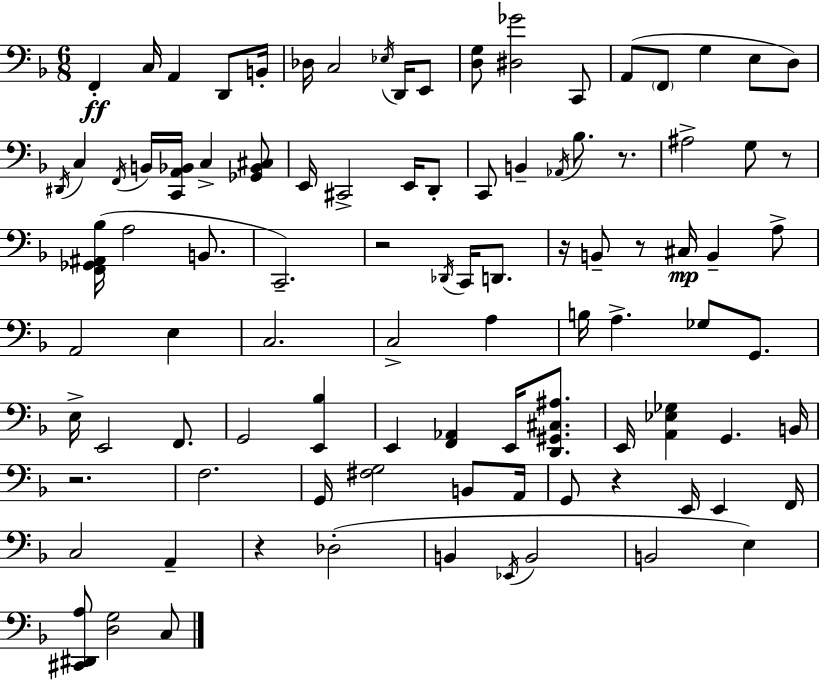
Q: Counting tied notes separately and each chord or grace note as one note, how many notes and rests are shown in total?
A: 96